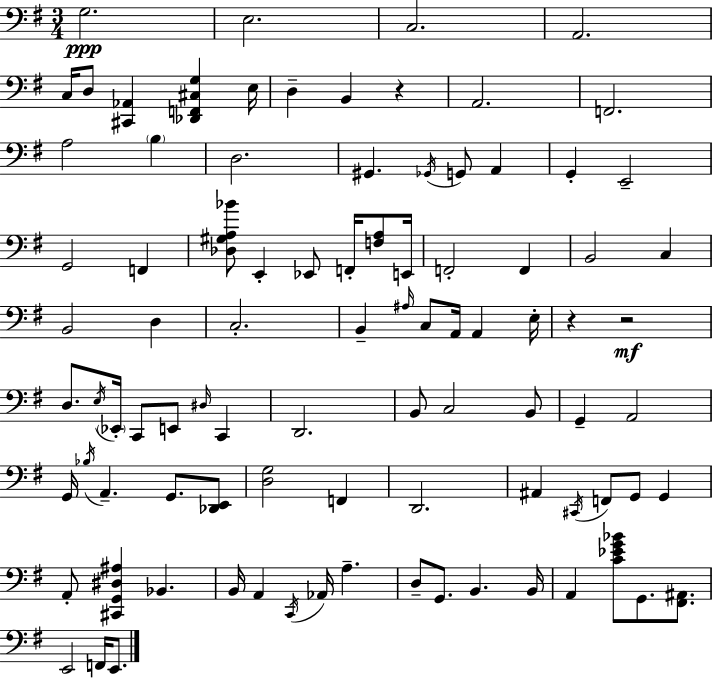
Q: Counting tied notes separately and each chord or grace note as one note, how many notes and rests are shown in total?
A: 91